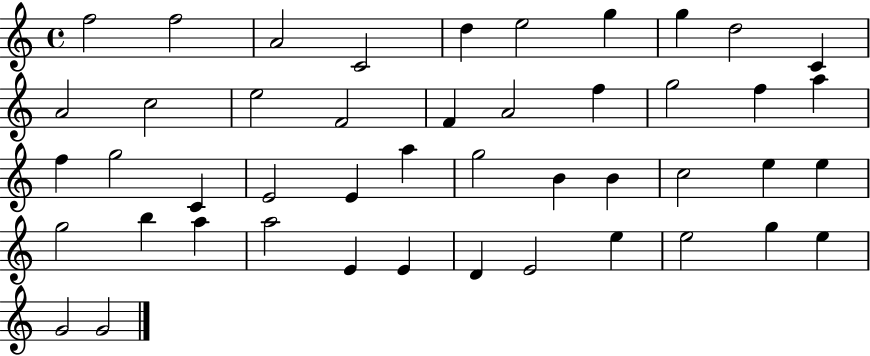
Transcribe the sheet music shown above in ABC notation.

X:1
T:
M:C
L:1/8
K:C
f4 f4 | A4 C4 | d2 e4 g2 | g2 d4 C2 |
A4 c4 | e4 F4 | F2 A4 f2 | g4 f2 a2 |
f2 g4 C2 | E4 E2 a2 | g4 B2 B2 | c4 e2 e2 |
g4 b2 a2 | a4 E2 E2 | D2 E4 e2 | e4 g2 e2 |
G4 G4 |]